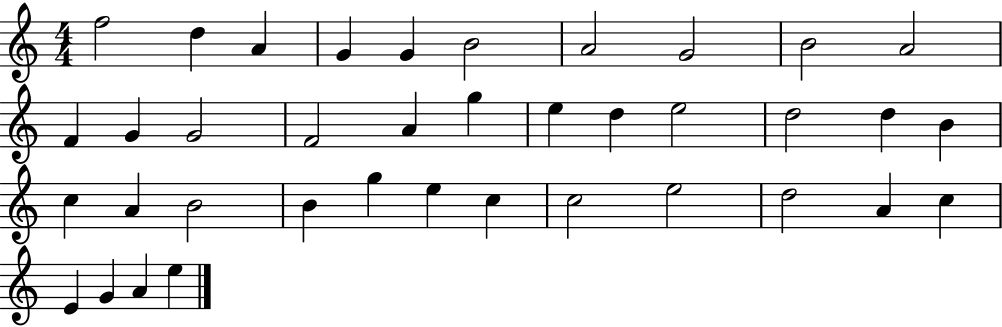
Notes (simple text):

F5/h D5/q A4/q G4/q G4/q B4/h A4/h G4/h B4/h A4/h F4/q G4/q G4/h F4/h A4/q G5/q E5/q D5/q E5/h D5/h D5/q B4/q C5/q A4/q B4/h B4/q G5/q E5/q C5/q C5/h E5/h D5/h A4/q C5/q E4/q G4/q A4/q E5/q